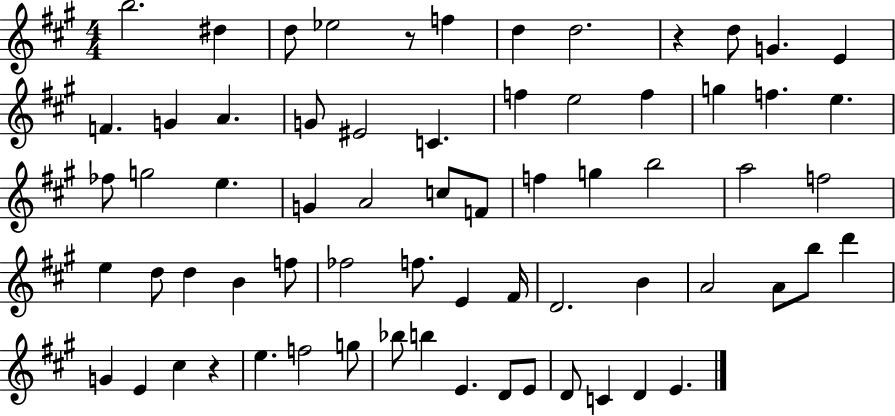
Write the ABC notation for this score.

X:1
T:
M:4/4
L:1/8
K:A
b6 ^d2 | d _e4 z =f2 | d2 d6 | z2 d =G3 E2 |
=F3 =G2 A3 | =G ^E4 =C3 | =f2 e4 =f2 | =g2 =f3 e3 |
_f =g4 e3 | =G2 A4 =c =F | =f2 =g2 b4 | a4 =f4 |
e2 d d2 B2 =f | _f4 =f3/2 E2 ^F/2 | D6 B2 | A4 A b d'2 |
=G2 E2 c2 z2 | e3 =f4 =g | _b =b2 E3 D E | D =C2 D2 E3 |]